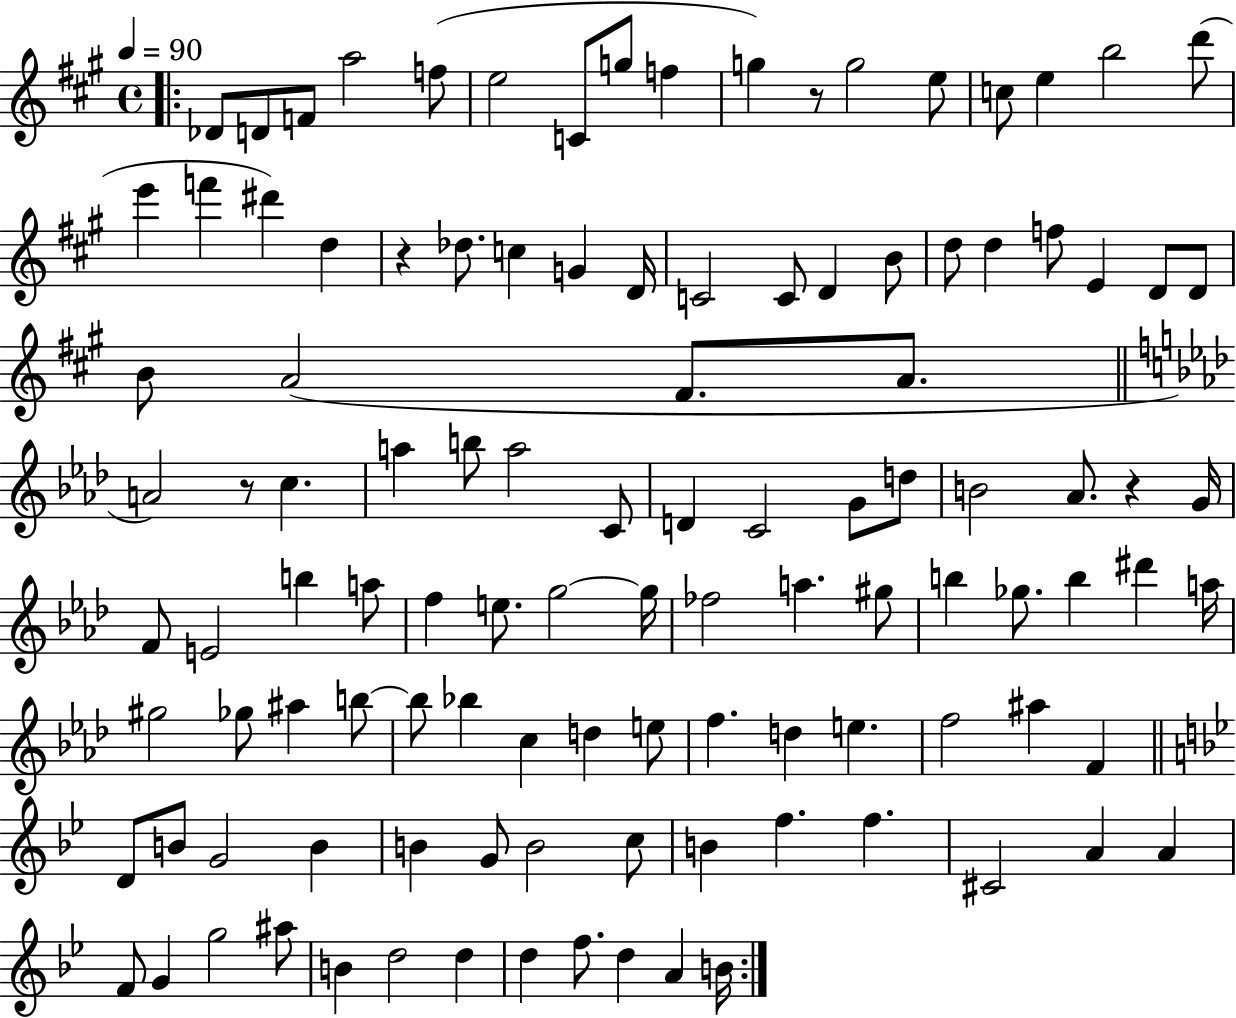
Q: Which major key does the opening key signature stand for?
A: A major